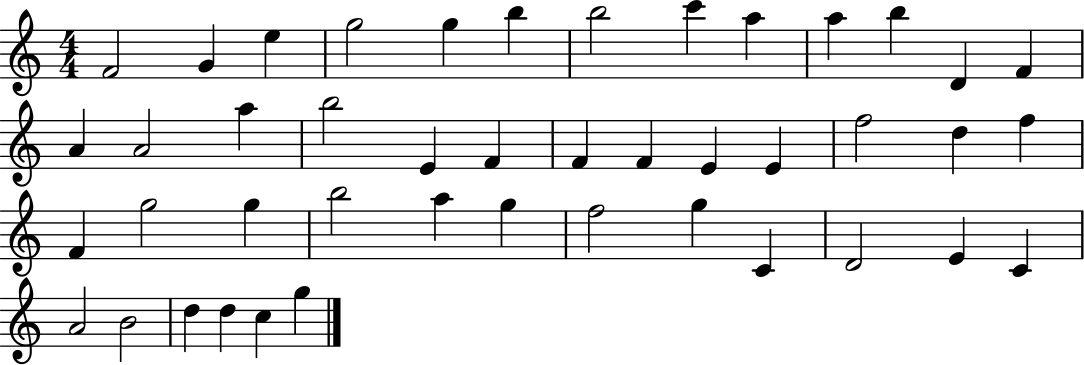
X:1
T:
M:4/4
L:1/8
K:C
F4 G2 e2 | g4 g2 b2 | b4 c'2 a2 | a2 b2 D2 F2 |
A2 A4 a2 | b4 E2 F2 | F2 F2 E2 E2 | f4 d2 f2 |
F2 g4 g2 | b4 a2 g2 | f4 g2 C2 | D4 E2 C2 |
A4 B4 | d2 d2 c2 g2 |]